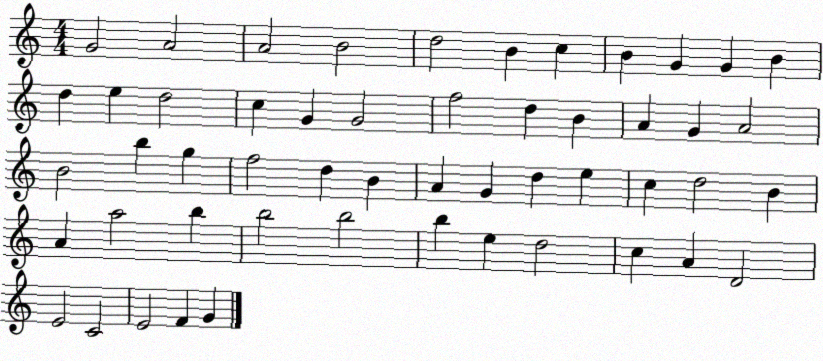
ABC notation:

X:1
T:
M:4/4
L:1/8
K:C
G4 A4 | A4 B4 | d4 B2 c2 | B2 G2 G2 B2 |
d2 e2 d4 | c2 G2 G4 | f4 d2 B2 | A2 G2 A4 |
B4 b2 g2 | f4 d2 B2 | A2 G2 d2 e2 | c2 d4 B2 |
A2 a4 b2 | b4 b4 | b2 e2 d4 | c2 A2 D4 |
E4 C4 | E4 F2 G2 |]